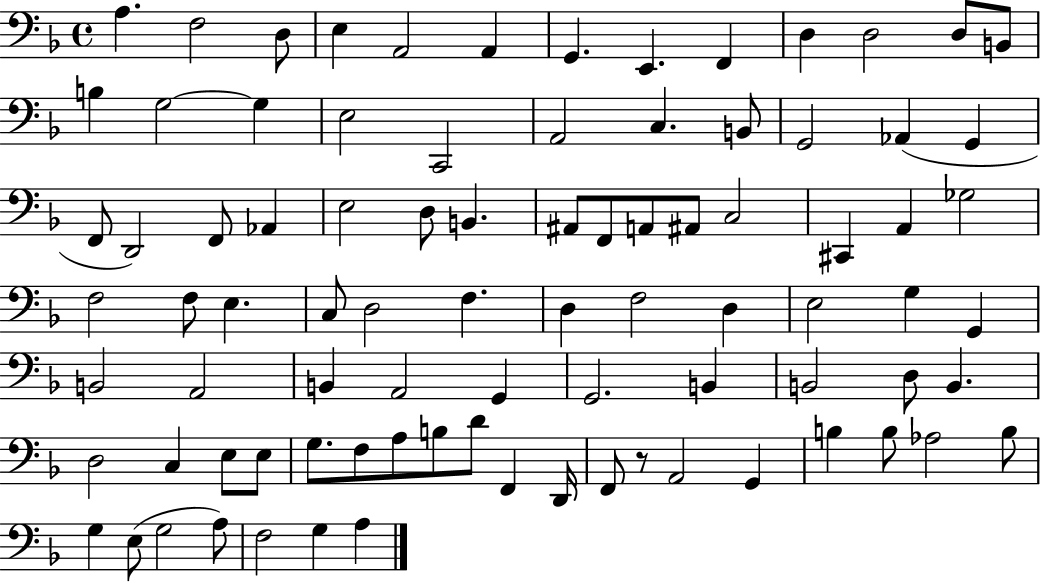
{
  \clef bass
  \time 4/4
  \defaultTimeSignature
  \key f \major
  a4. f2 d8 | e4 a,2 a,4 | g,4. e,4. f,4 | d4 d2 d8 b,8 | \break b4 g2~ g4 | e2 c,2 | a,2 c4. b,8 | g,2 aes,4( g,4 | \break f,8 d,2) f,8 aes,4 | e2 d8 b,4. | ais,8 f,8 a,8 ais,8 c2 | cis,4 a,4 ges2 | \break f2 f8 e4. | c8 d2 f4. | d4 f2 d4 | e2 g4 g,4 | \break b,2 a,2 | b,4 a,2 g,4 | g,2. b,4 | b,2 d8 b,4. | \break d2 c4 e8 e8 | g8. f8 a8 b8 d'8 f,4 d,16 | f,8 r8 a,2 g,4 | b4 b8 aes2 b8 | \break g4 e8( g2 a8) | f2 g4 a4 | \bar "|."
}